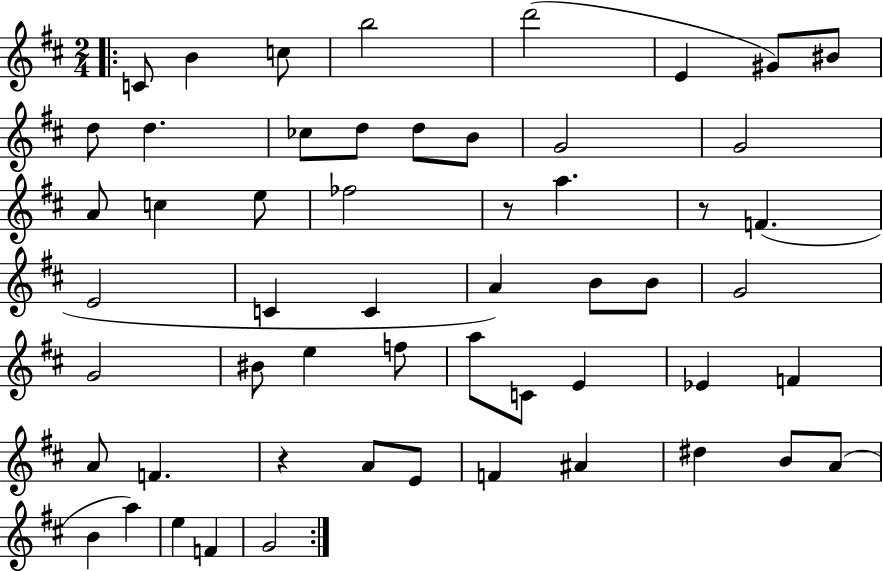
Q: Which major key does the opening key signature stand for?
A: D major